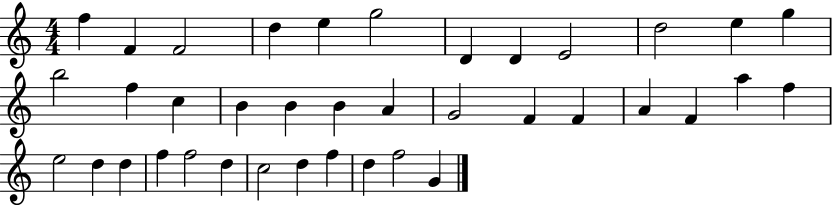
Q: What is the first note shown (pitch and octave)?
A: F5